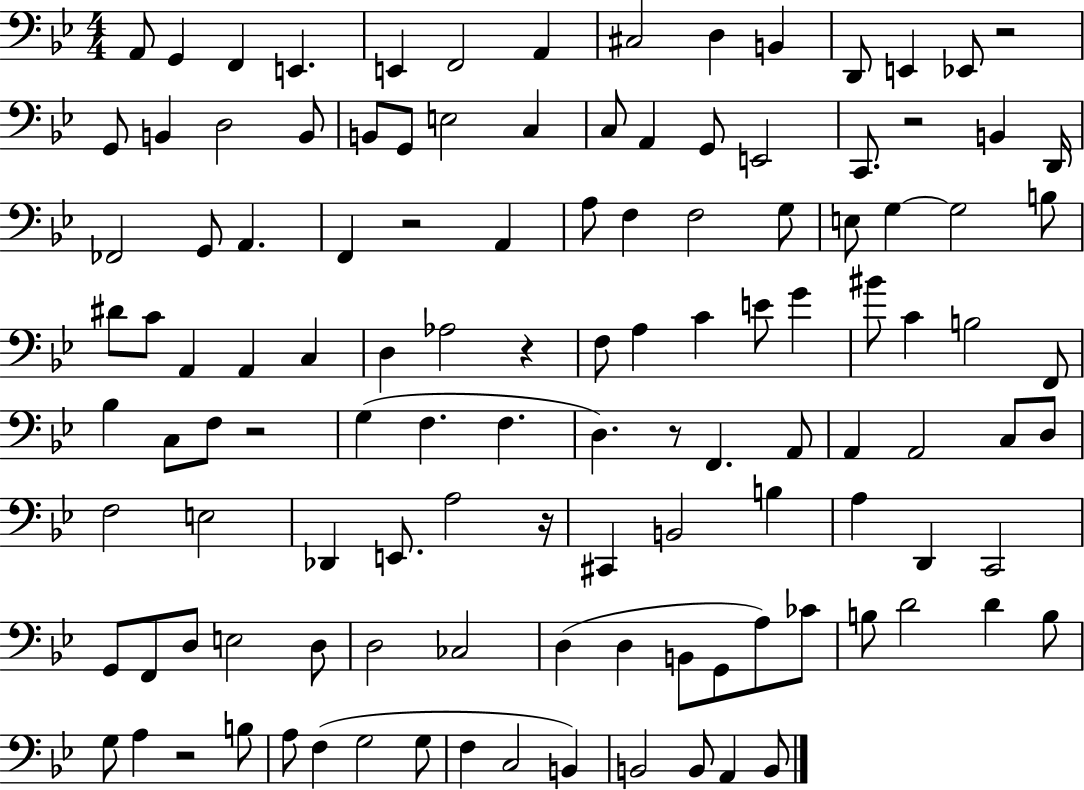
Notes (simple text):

A2/e G2/q F2/q E2/q. E2/q F2/h A2/q C#3/h D3/q B2/q D2/e E2/q Eb2/e R/h G2/e B2/q D3/h B2/e B2/e G2/e E3/h C3/q C3/e A2/q G2/e E2/h C2/e. R/h B2/q D2/s Fb2/h G2/e A2/q. F2/q R/h A2/q A3/e F3/q F3/h G3/e E3/e G3/q G3/h B3/e D#4/e C4/e A2/q A2/q C3/q D3/q Ab3/h R/q F3/e A3/q C4/q E4/e G4/q B#4/e C4/q B3/h F2/e Bb3/q C3/e F3/e R/h G3/q F3/q. F3/q. D3/q. R/e F2/q. A2/e A2/q A2/h C3/e D3/e F3/h E3/h Db2/q E2/e. A3/h R/s C#2/q B2/h B3/q A3/q D2/q C2/h G2/e F2/e D3/e E3/h D3/e D3/h Cb3/h D3/q D3/q B2/e G2/e A3/e Cb4/e B3/e D4/h D4/q B3/e G3/e A3/q R/h B3/e A3/e F3/q G3/h G3/e F3/q C3/h B2/q B2/h B2/e A2/q B2/e